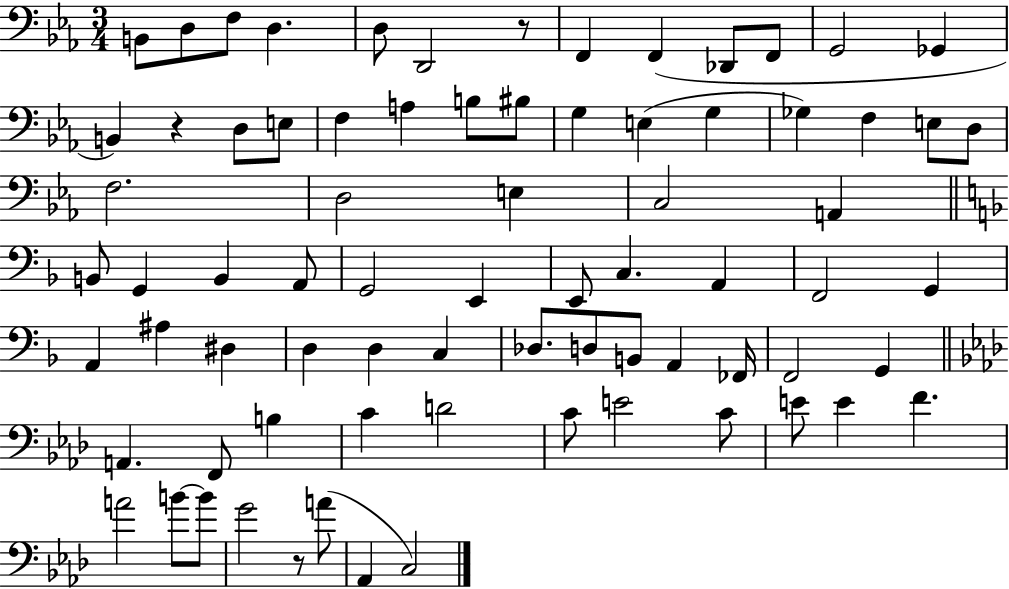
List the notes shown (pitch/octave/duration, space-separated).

B2/e D3/e F3/e D3/q. D3/e D2/h R/e F2/q F2/q Db2/e F2/e G2/h Gb2/q B2/q R/q D3/e E3/e F3/q A3/q B3/e B#3/e G3/q E3/q G3/q Gb3/q F3/q E3/e D3/e F3/h. D3/h E3/q C3/h A2/q B2/e G2/q B2/q A2/e G2/h E2/q E2/e C3/q. A2/q F2/h G2/q A2/q A#3/q D#3/q D3/q D3/q C3/q Db3/e. D3/e B2/e A2/q Fb2/s F2/h G2/q A2/q. F2/e B3/q C4/q D4/h C4/e E4/h C4/e E4/e E4/q F4/q. A4/h B4/e B4/e G4/h R/e A4/e Ab2/q C3/h